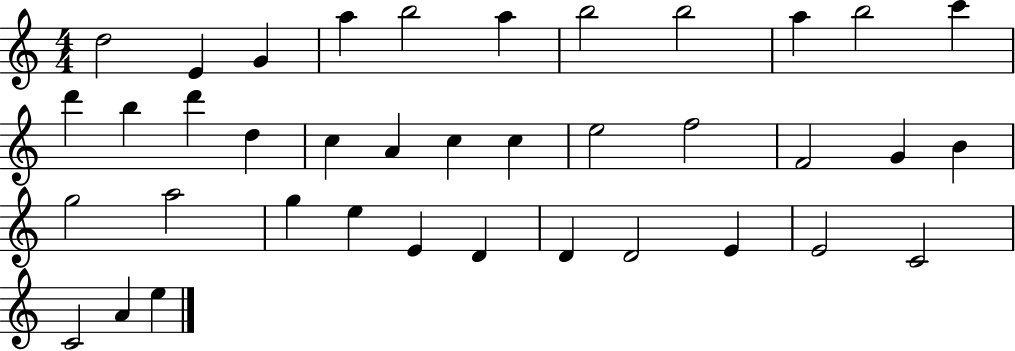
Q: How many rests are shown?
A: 0